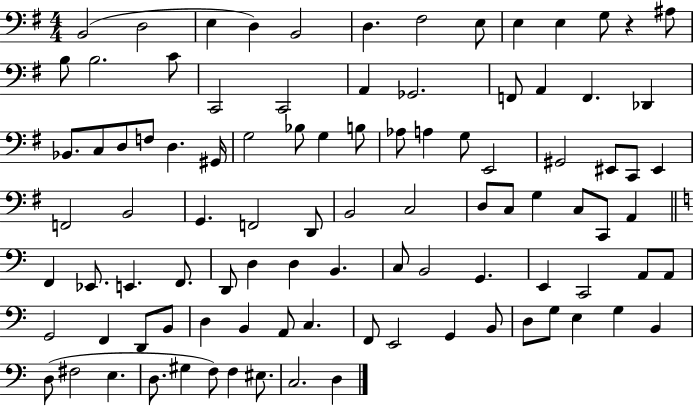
{
  \clef bass
  \numericTimeSignature
  \time 4/4
  \key g \major
  b,2( d2 | e4 d4) b,2 | d4. fis2 e8 | e4 e4 g8 r4 ais8 | \break b8 b2. c'8 | c,2 c,2 | a,4 ges,2. | f,8 a,4 f,4. des,4 | \break bes,8. c8 d8 f8 d4. gis,16 | g2 bes8 g4 b8 | aes8 a4 g8 e,2 | gis,2 eis,8 c,8 eis,4 | \break f,2 b,2 | g,4. f,2 d,8 | b,2 c2 | d8 c8 g4 c8 c,8 a,4 | \break \bar "||" \break \key c \major f,4 ees,8. e,4. f,8. | d,8 d4 d4 b,4. | c8 b,2 g,4. | e,4 c,2 a,8 a,8 | \break g,2 f,4 d,8 b,8 | d4 b,4 a,8 c4. | f,8 e,2 g,4 b,8 | d8 g8 e4 g4 b,4 | \break d8( fis2 e4. | d8. gis4 f8) f4 eis8. | c2. d4 | \bar "|."
}